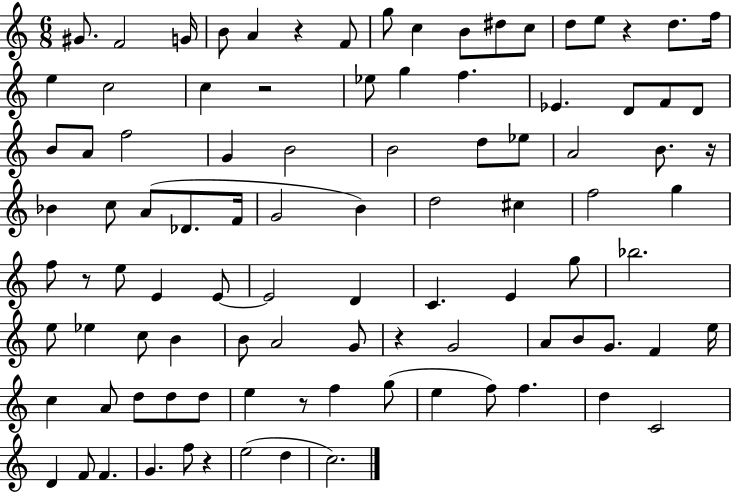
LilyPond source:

{
  \clef treble
  \numericTimeSignature
  \time 6/8
  \key c \major
  gis'8. f'2 g'16 | b'8 a'4 r4 f'8 | g''8 c''4 b'8 dis''8 c''8 | d''8 e''8 r4 d''8. f''16 | \break e''4 c''2 | c''4 r2 | ees''8 g''4 f''4. | ees'4. d'8 f'8 d'8 | \break b'8 a'8 f''2 | g'4 b'2 | b'2 d''8 ees''8 | a'2 b'8. r16 | \break bes'4 c''8 a'8( des'8. f'16 | g'2 b'4) | d''2 cis''4 | f''2 g''4 | \break f''8 r8 e''8 e'4 e'8~ | e'2 d'4 | c'4. e'4 g''8 | bes''2. | \break e''8 ees''4 c''8 b'4 | b'8 a'2 g'8 | r4 g'2 | a'8 b'8 g'8. f'4 e''16 | \break c''4 a'8 d''8 d''8 d''8 | e''4 r8 f''4 g''8( | e''4 f''8) f''4. | d''4 c'2 | \break d'4 f'8 f'4. | g'4. f''8 r4 | e''2( d''4 | c''2.) | \break \bar "|."
}